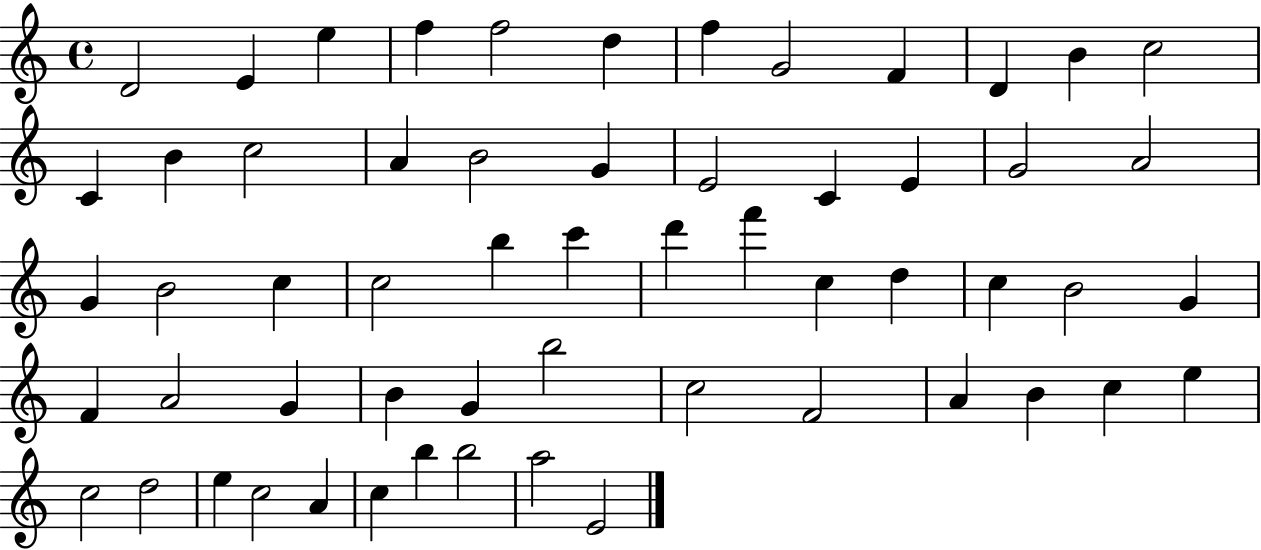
D4/h E4/q E5/q F5/q F5/h D5/q F5/q G4/h F4/q D4/q B4/q C5/h C4/q B4/q C5/h A4/q B4/h G4/q E4/h C4/q E4/q G4/h A4/h G4/q B4/h C5/q C5/h B5/q C6/q D6/q F6/q C5/q D5/q C5/q B4/h G4/q F4/q A4/h G4/q B4/q G4/q B5/h C5/h F4/h A4/q B4/q C5/q E5/q C5/h D5/h E5/q C5/h A4/q C5/q B5/q B5/h A5/h E4/h